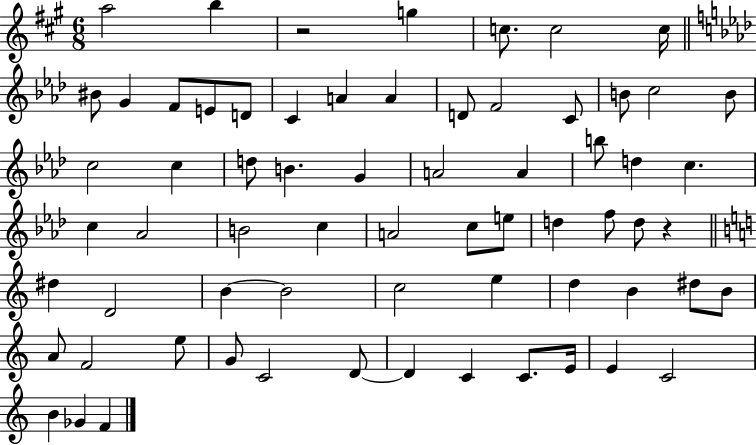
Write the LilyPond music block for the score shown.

{
  \clef treble
  \numericTimeSignature
  \time 6/8
  \key a \major
  a''2 b''4 | r2 g''4 | c''8. c''2 c''16 | \bar "||" \break \key f \minor bis'8 g'4 f'8 e'8 d'8 | c'4 a'4 a'4 | d'8 f'2 c'8 | b'8 c''2 b'8 | \break c''2 c''4 | d''8 b'4. g'4 | a'2 a'4 | b''8 d''4 c''4. | \break c''4 aes'2 | b'2 c''4 | a'2 c''8 e''8 | d''4 f''8 d''8 r4 | \break \bar "||" \break \key c \major dis''4 d'2 | b'4~ b'2 | c''2 e''4 | d''4 b'4 dis''8 b'8 | \break a'8 f'2 e''8 | g'8 c'2 d'8~ | d'4 c'4 c'8. e'16 | e'4 c'2 | \break b'4 ges'4 f'4 | \bar "|."
}